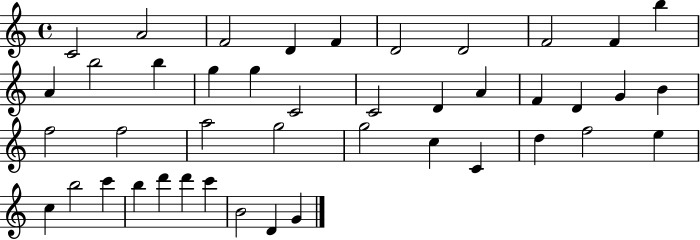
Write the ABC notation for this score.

X:1
T:
M:C
L:1/8
K:C
C4 A4 | F4 D2 F2 | D4 D4 | F4 F2 b2 |
A2 b4 b2 | g2 g2 C4 | C4 D2 A2 | F2 D2 G2 B2 |
f4 f4 | a4 g4 | g4 c2 C2 | d2 f4 e2 |
c2 b4 c'2 | b2 d'2 d'2 c'2 | B4 D2 G2 |]